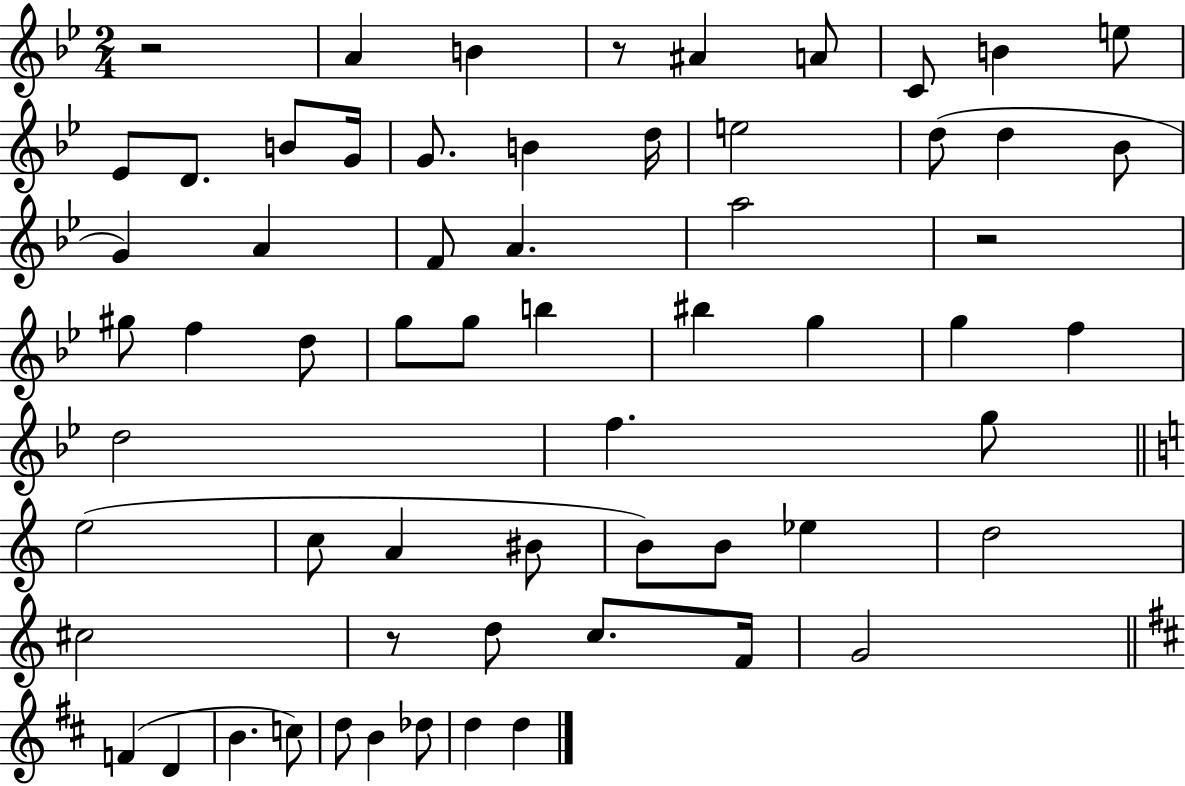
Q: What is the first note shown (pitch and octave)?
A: A4